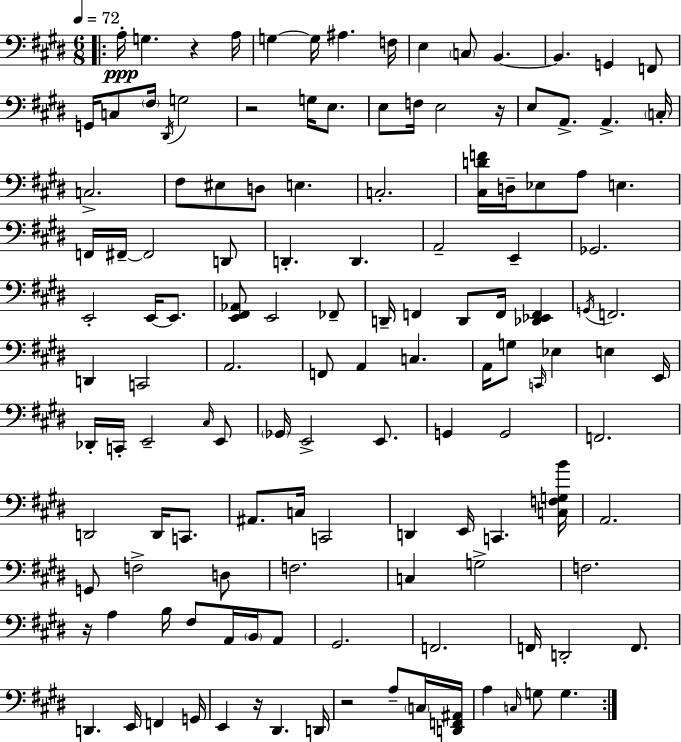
X:1
T:
M:6/8
L:1/8
Q:1/4=72
K:E clef=bass
|: !ppp!.A,/2 =G,3 z2 A,/2 | =G,2- =G,/2 ^A,3 =F,/2 | E,2 =C, B,,3- | B,,3 =G,,2 =F,, |
=G,,/2 =C, F,/2 {/D,,/2} =G,4 | z4 =G,/2 E,3/2 | E, =F,/2 E,4 z/2 | E, !accent!A,,3/2 !accent!A,,3 .=C,/2 |
!accent!=C,6 | F, ^E, =D, =E,3 | .=C,6 | [C,=D=F]/2 !tenuto!=D,/2 _E, A, =E,3 |
=F,,/2 !tenuto!^F,,/2- ^F,,4 =D,, | .=D,,3 =D,,3 | !tenuto!A,,4 !tenuto!E,,2 | _G,,6 |
.E,,4 E,,/2- E,,3/2 | [E,,F,,_A,,] E,,4 !tenuto!_F,, | !tenuto!=D,,/2 =F,,2 =D,, =F,,/2 [_D,,_E,,=F,,]2 | {/=G,,/2} =F,,6 |
=D,,2 =C,,4 | A,,6 | =F,, A,,2 =C,3 | A,,/2 =G, {=C,,/2} _E,2 =E,2 =E,,/2 |
._D,,/2 .=C,,/2 !tenuto!E,,4 {^C,/2} E,, | _G,,/2 !accent!E,,4 E,,3/2 | =G,,2 =G,,4 | =F,,6 |
=D,,4 =D,,/2 =C,,3/2 | ^A,,3/2 =C,/2 =C,,4 | =D,,2 E,,/2 =C,,3 [=C,=F,=G,B]/2 | A,,6 |
=G,, !accent!=F,4 =D, | =F,6 | =C,2 !accent!=G,4 | =F,6 |
z/2 A,2 B,/2 F, A,,/2 B,,/2 A,, | G,,6 | =F,,6 | =F,,/2 .=D,,4 =F,,3/2 |
=D,,3 E,,/2 =F,,2 =G,,/2 | E,,2 z/2 D,,3 =D,,/2 | z4 !tenuto!A, =C,/2 [=D,,=F,,^A,,]/2 | A,2 {=C,/2} =G, =G,3 :|